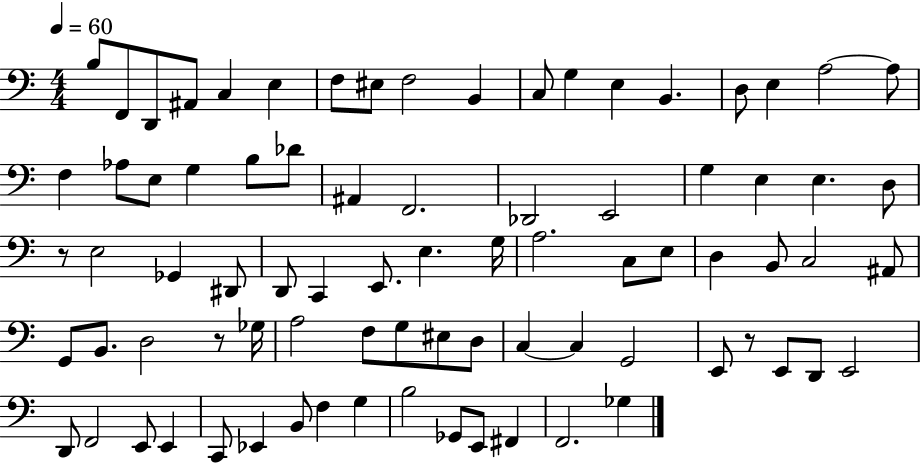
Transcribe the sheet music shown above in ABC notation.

X:1
T:
M:4/4
L:1/8
Q:1/4=60
K:C clef=bass
B, F,, D,, ^A,, C,2 E,2 | F, ^E, F,4 B,,2 | C, G,2 E,2 B,,3 | D, E,2 A,4- A, |
F,2 _A, E, G,2 B, _D | ^A,,2 F,,6 | _D,,4 E,,4 | G,2 E,2 E,3 D, |
z E,4 _G,,2 ^D,, | D,, C,,2 E,,3/2 E,3 G,/2 | A,6 C, E, | D,2 B,, C,4 ^A,, |
G,, B,,3/2 D,4 z _G,/2 | A,4 F, G, ^E, D, | C,2- C,2 G,,4 | E,, z E,, D,, E,,4 |
D,, F,,4 E,, E,,2 | C,, _E,,2 B,, F,2 G,2 | B,4 _G,, E,, ^F,,2 | F,,6 _G,2 |]